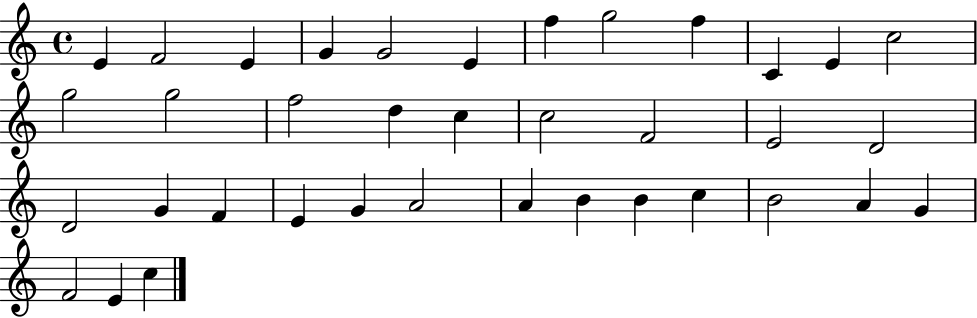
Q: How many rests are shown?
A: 0